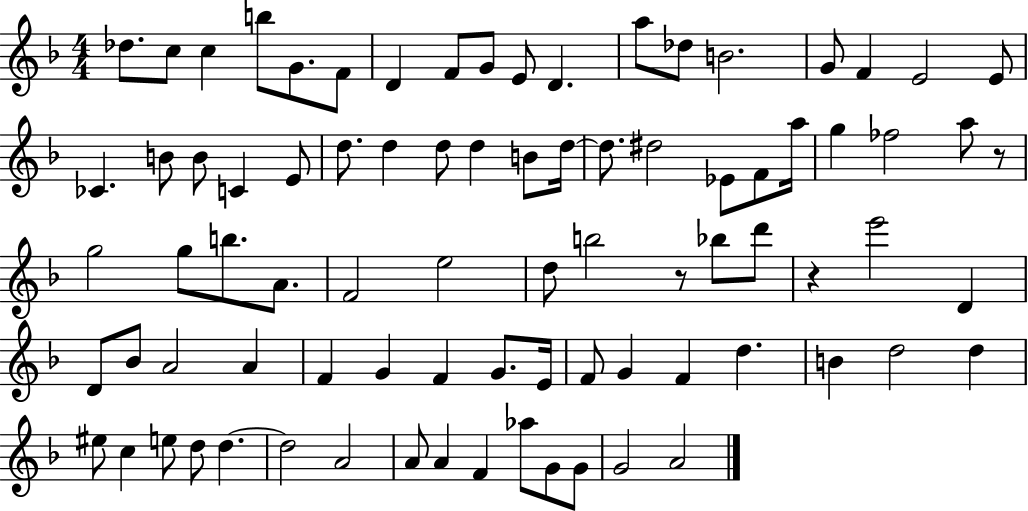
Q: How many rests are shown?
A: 3